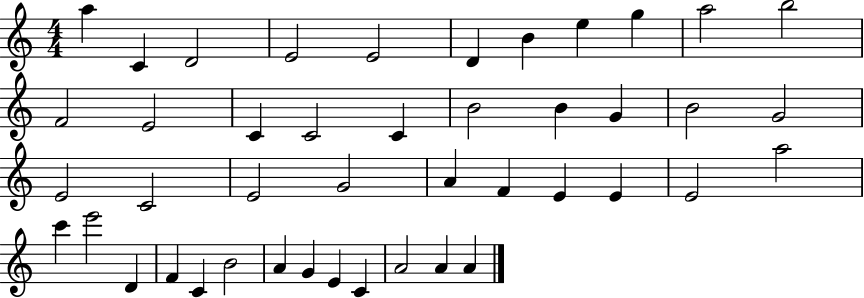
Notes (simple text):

A5/q C4/q D4/h E4/h E4/h D4/q B4/q E5/q G5/q A5/h B5/h F4/h E4/h C4/q C4/h C4/q B4/h B4/q G4/q B4/h G4/h E4/h C4/h E4/h G4/h A4/q F4/q E4/q E4/q E4/h A5/h C6/q E6/h D4/q F4/q C4/q B4/h A4/q G4/q E4/q C4/q A4/h A4/q A4/q